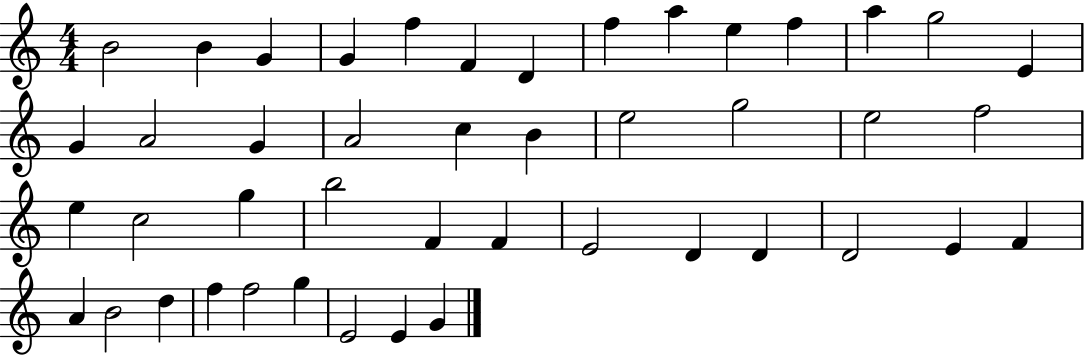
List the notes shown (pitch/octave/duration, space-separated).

B4/h B4/q G4/q G4/q F5/q F4/q D4/q F5/q A5/q E5/q F5/q A5/q G5/h E4/q G4/q A4/h G4/q A4/h C5/q B4/q E5/h G5/h E5/h F5/h E5/q C5/h G5/q B5/h F4/q F4/q E4/h D4/q D4/q D4/h E4/q F4/q A4/q B4/h D5/q F5/q F5/h G5/q E4/h E4/q G4/q